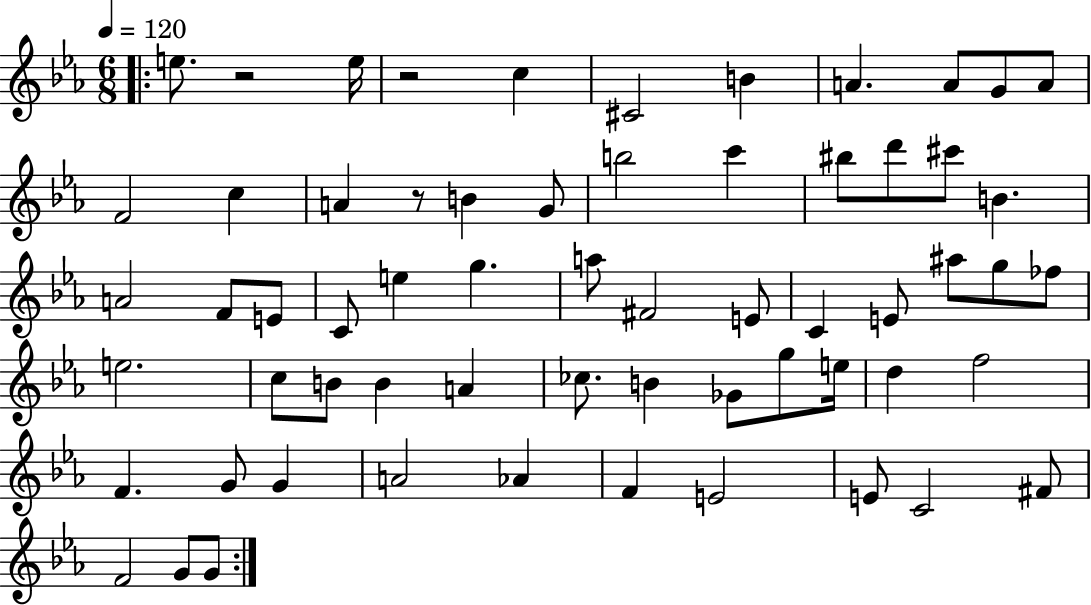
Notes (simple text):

E5/e. R/h E5/s R/h C5/q C#4/h B4/q A4/q. A4/e G4/e A4/e F4/h C5/q A4/q R/e B4/q G4/e B5/h C6/q B#5/e D6/e C#6/e B4/q. A4/h F4/e E4/e C4/e E5/q G5/q. A5/e F#4/h E4/e C4/q E4/e A#5/e G5/e Fb5/e E5/h. C5/e B4/e B4/q A4/q Cb5/e. B4/q Gb4/e G5/e E5/s D5/q F5/h F4/q. G4/e G4/q A4/h Ab4/q F4/q E4/h E4/e C4/h F#4/e F4/h G4/e G4/e